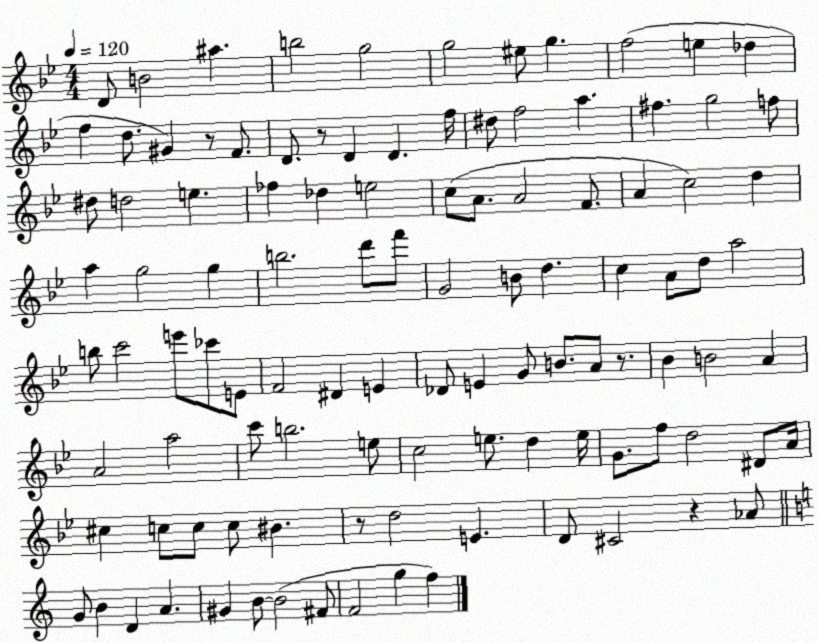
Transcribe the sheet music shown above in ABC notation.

X:1
T:
M:4/4
L:1/8
Q:1/4=120
K:Bb
D =B4 ^a3 | =b4 g4 | g4 ^e g3 | (f4 =e2 _d2 |
f2 d3/2 ^G2) z F3/2 | D3/2 z D2 D3 f/2 | ^d f4 a3 | ^f3 g4 =f |
^d =d4 =e3 | _f2 _d2 =e4 | (c A3/2 A4 F3/2 | A2 c4) d2 |
a2 g4 g2 | =b6 d' f' | G4 =B d3 | c2 A d a4 |
=b c'4 =e' _c' =E | F4 ^D2 =E2 | _D =E2 G =B3/2 A z3/2 | B2 =B4 A2 |
A4 a4 | c' =b6 =e | c4 =e3/2 d2 =e/2 | G3/2 f d4 ^D A/2 |
^c2 =c =c =c ^B3 | z d4 =E3 | D ^C4 z2 _A ||
K:Am
G B2 D2 A3 | ^G2 B- (B4 ^F | F4 g2 f2) |]